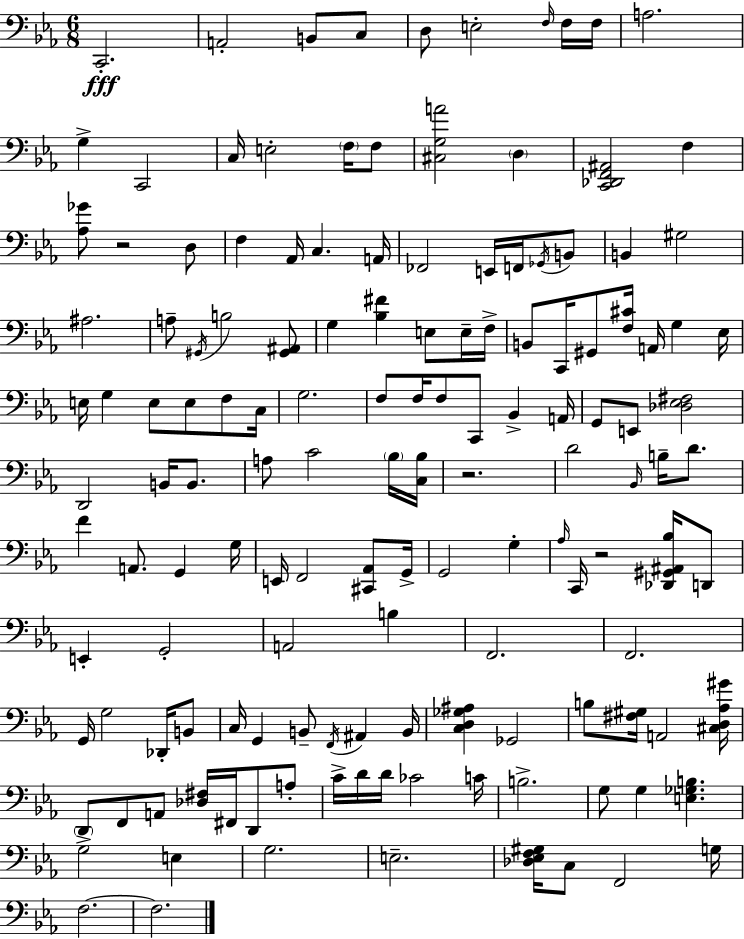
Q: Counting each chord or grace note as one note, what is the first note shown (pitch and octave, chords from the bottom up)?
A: C2